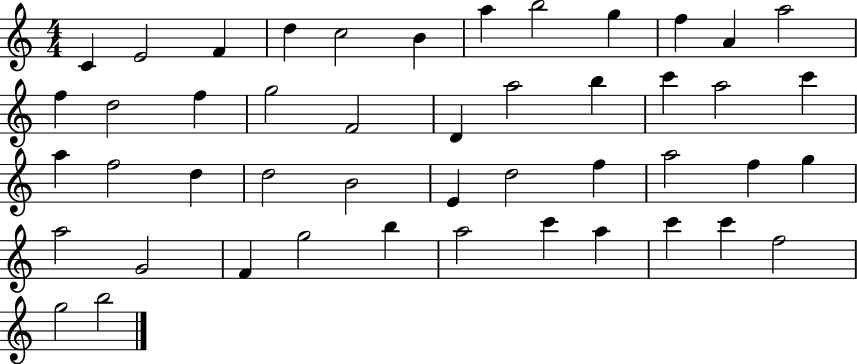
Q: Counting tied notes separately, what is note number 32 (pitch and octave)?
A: A5